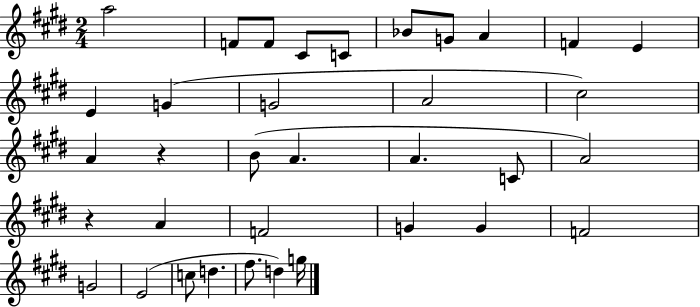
A5/h F4/e F4/e C#4/e C4/e Bb4/e G4/e A4/q F4/q E4/q E4/q G4/q G4/h A4/h C#5/h A4/q R/q B4/e A4/q. A4/q. C4/e A4/h R/q A4/q F4/h G4/q G4/q F4/h G4/h E4/h C5/e D5/q. F#5/e. D5/q G5/s